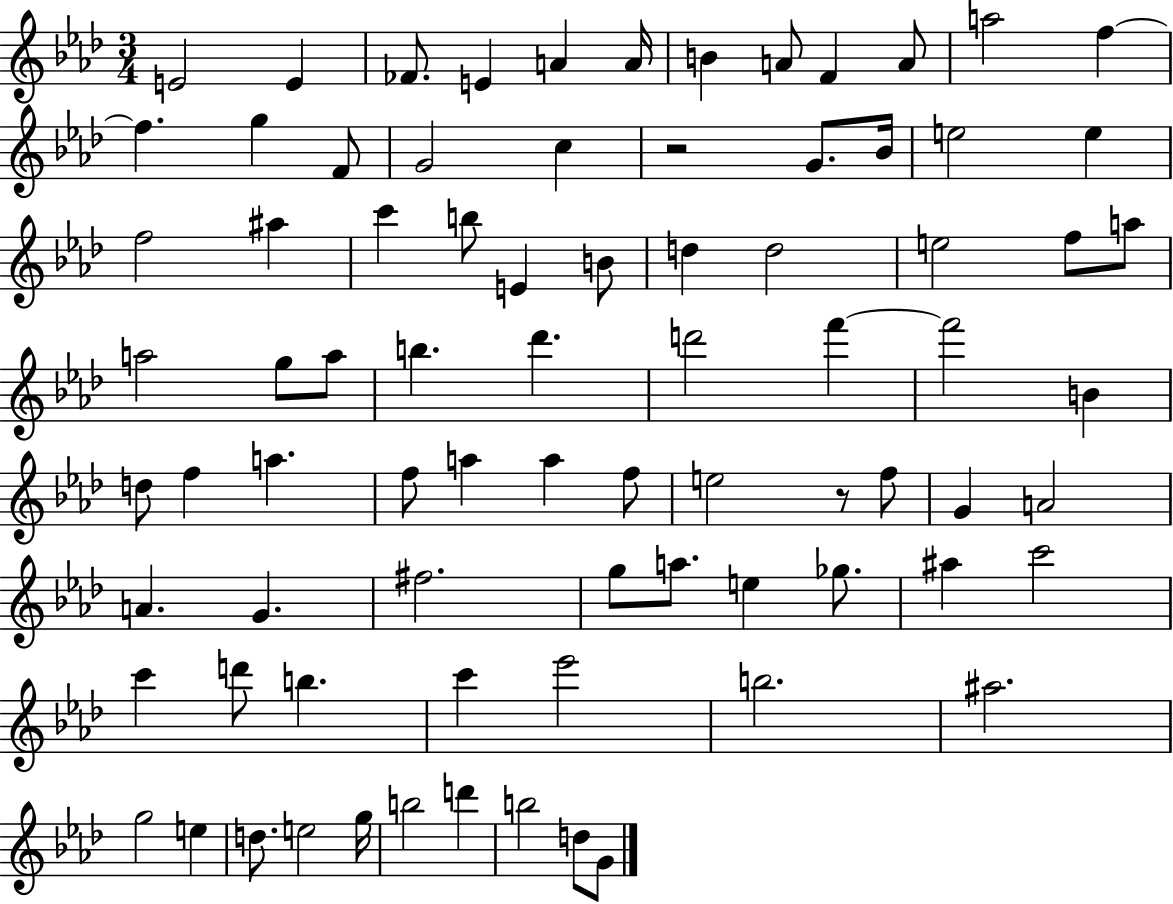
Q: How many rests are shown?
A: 2